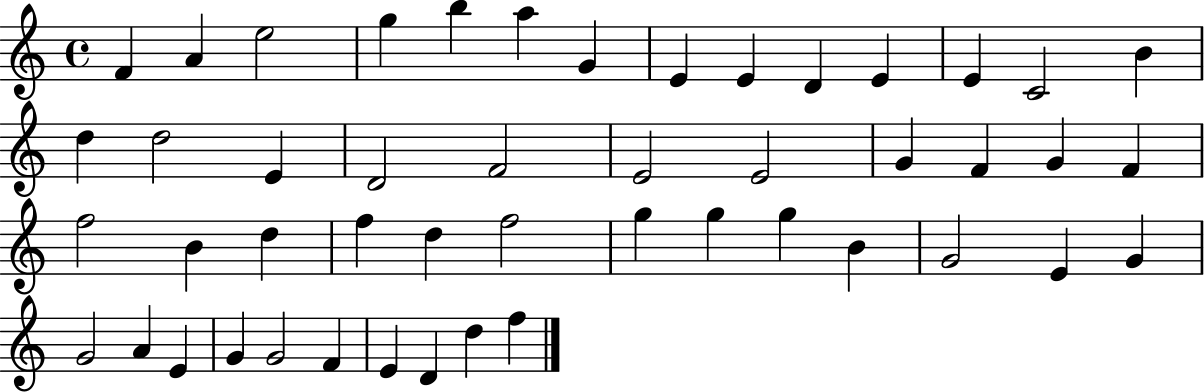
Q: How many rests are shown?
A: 0